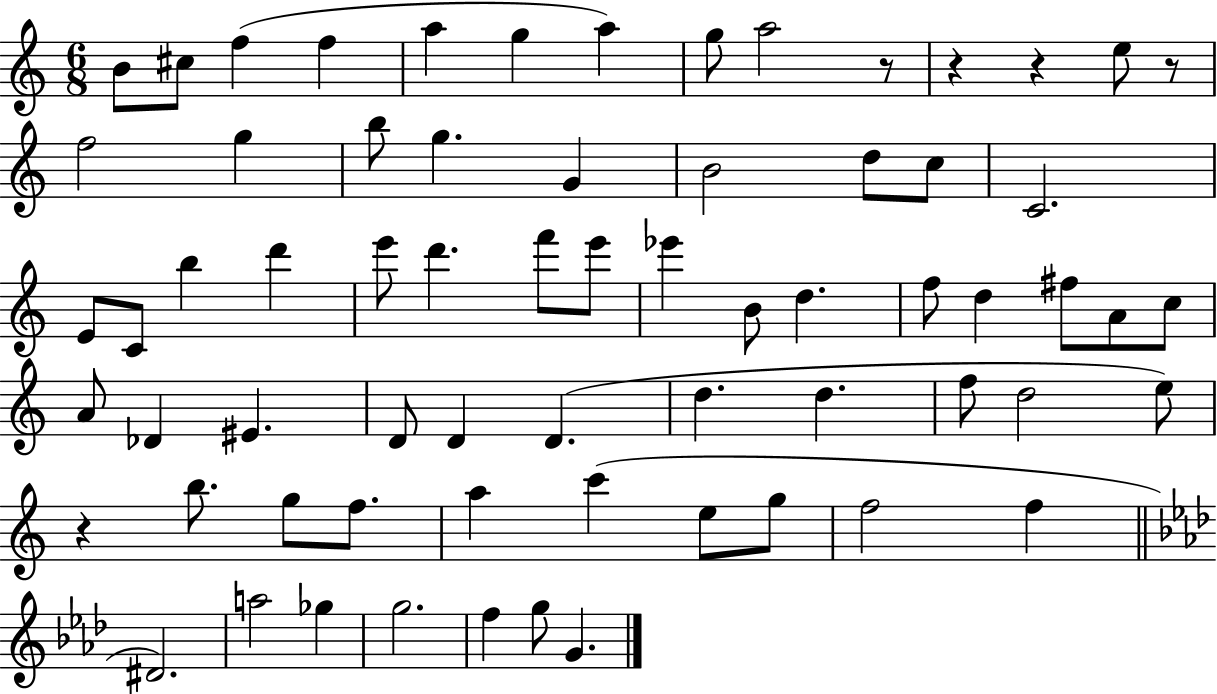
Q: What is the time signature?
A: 6/8